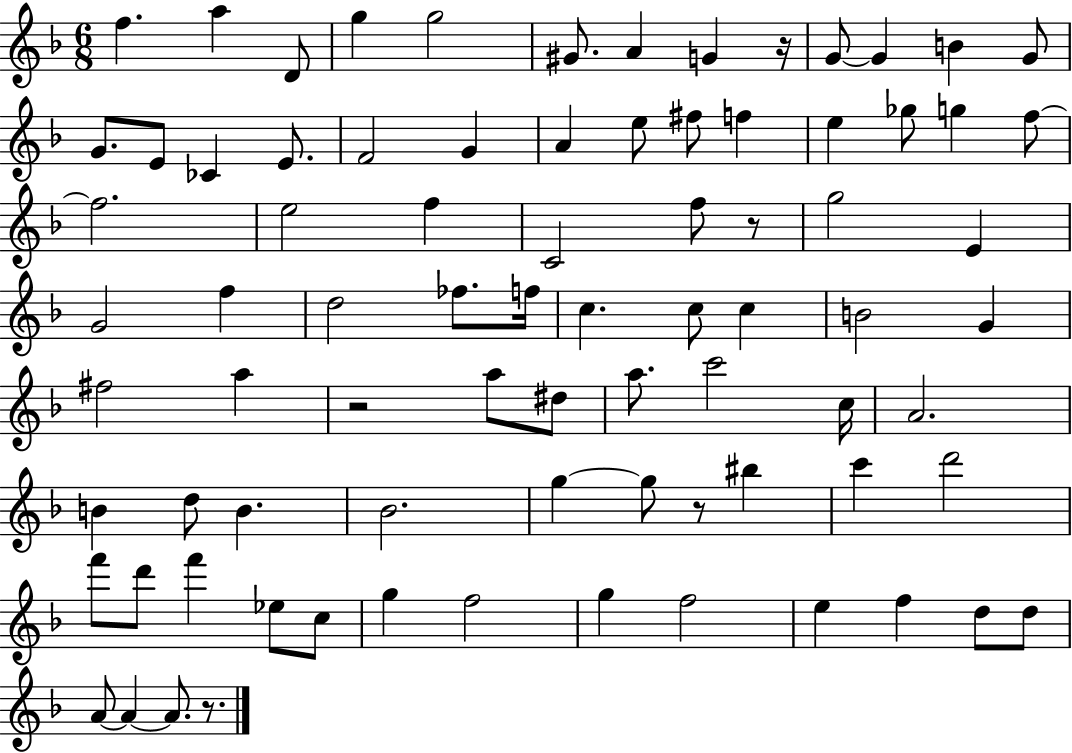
{
  \clef treble
  \numericTimeSignature
  \time 6/8
  \key f \major
  f''4. a''4 d'8 | g''4 g''2 | gis'8. a'4 g'4 r16 | g'8~ g'4 b'4 g'8 | \break g'8. e'8 ces'4 e'8. | f'2 g'4 | a'4 e''8 fis''8 f''4 | e''4 ges''8 g''4 f''8~ | \break f''2. | e''2 f''4 | c'2 f''8 r8 | g''2 e'4 | \break g'2 f''4 | d''2 fes''8. f''16 | c''4. c''8 c''4 | b'2 g'4 | \break fis''2 a''4 | r2 a''8 dis''8 | a''8. c'''2 c''16 | a'2. | \break b'4 d''8 b'4. | bes'2. | g''4~ g''8 r8 bis''4 | c'''4 d'''2 | \break f'''8 d'''8 f'''4 ees''8 c''8 | g''4 f''2 | g''4 f''2 | e''4 f''4 d''8 d''8 | \break a'8~ a'4~ a'8. r8. | \bar "|."
}